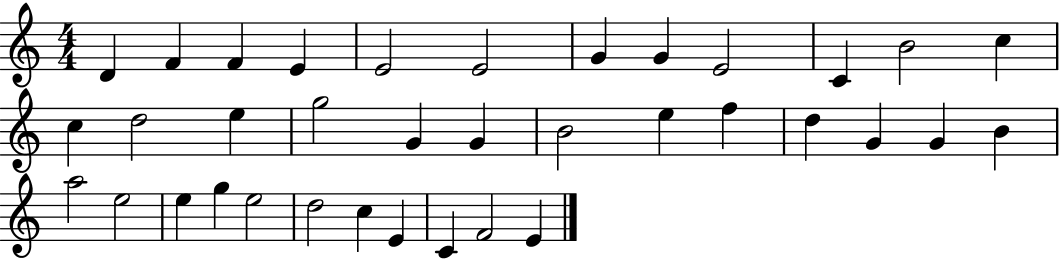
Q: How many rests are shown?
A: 0